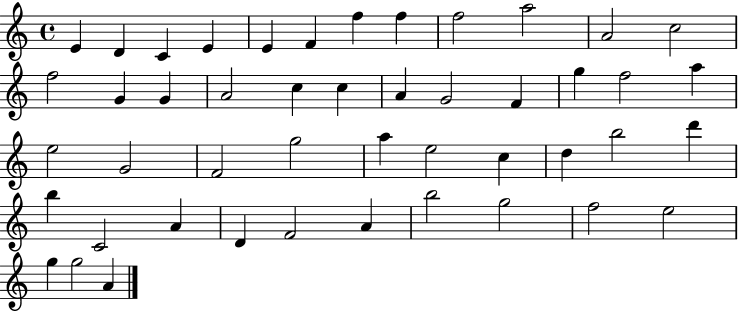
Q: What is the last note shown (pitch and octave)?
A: A4